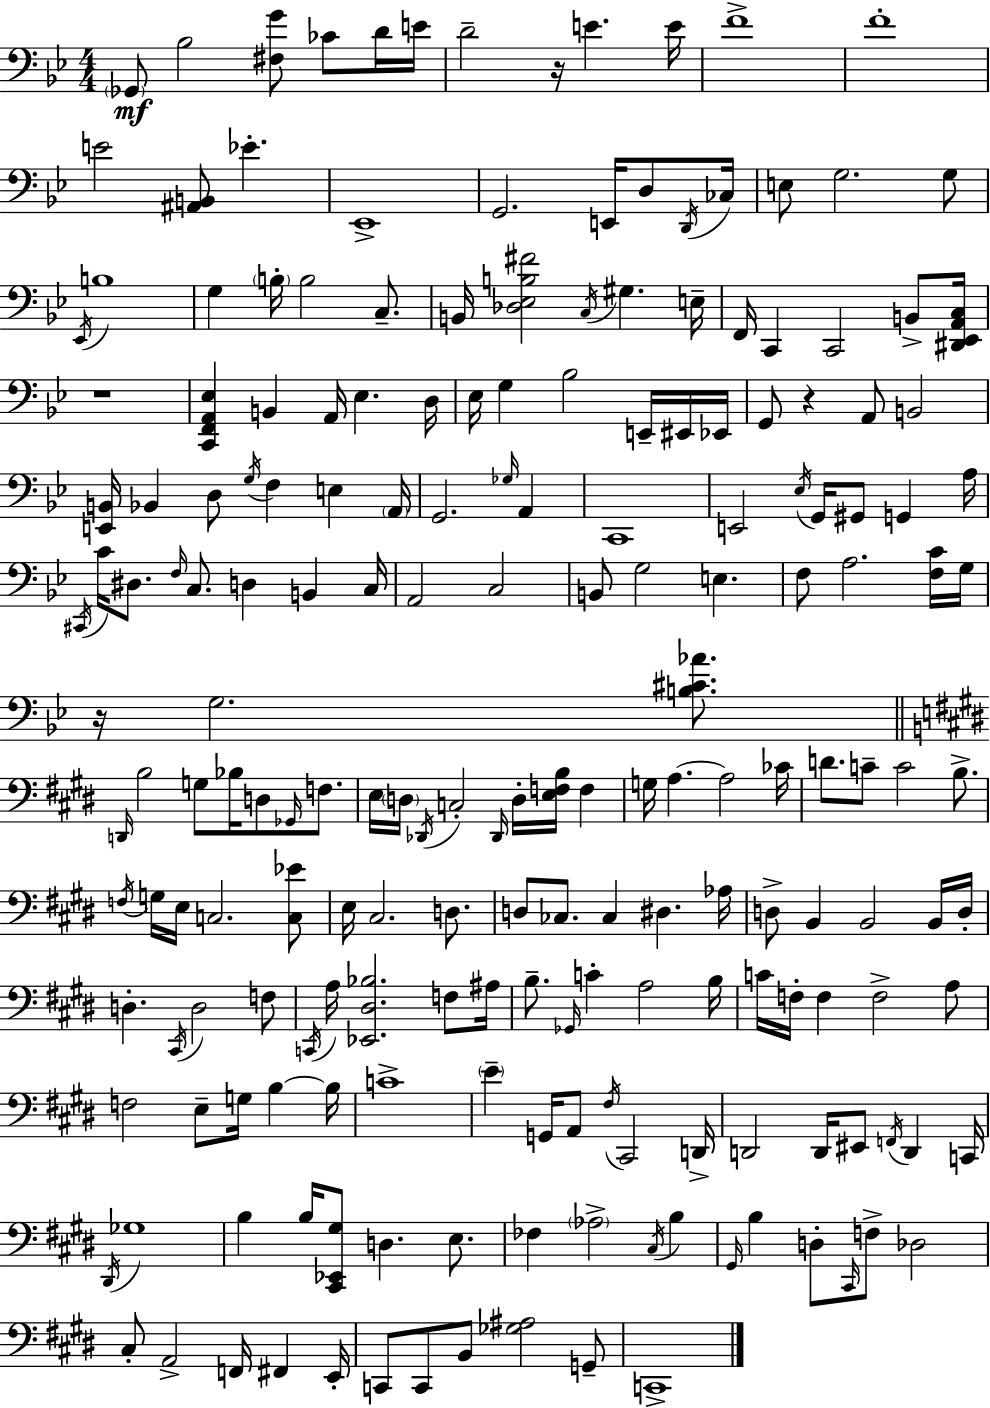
{
  \clef bass
  \numericTimeSignature
  \time 4/4
  \key bes \major
  \parenthesize ges,8\mf bes2 <fis g'>8 ces'8 d'16 e'16 | d'2-- r16 e'4. e'16 | f'1-> | f'1-. | \break e'2 <ais, b,>8 ees'4.-. | ees,1-> | g,2. e,16 d8 \acciaccatura { d,16 } ces16 | e8 g2. g8 | \break \acciaccatura { ees,16 } b1 | g4 \parenthesize b16-. b2 c8.-- | b,16 <des ees b fis'>2 \acciaccatura { c16 } gis4. e16-- | f,16 c,4 c,2 b,8-> <dis, ees, a, c>16 | \break r1 | <c, f, a, ees>4 b,4 a,16 ees4. d16 | ees16 g4 bes2 e,16-- eis,16 ees,16 | g,8 r4 a,8 b,2 | \break <e, b,>16 bes,4 d8 \acciaccatura { g16 } f4 e4 \parenthesize a,16 | g,2. \grace { ges16 } a,4 | c,1 | e,2 \acciaccatura { ees16 } g,16 gis,8 g,4 a16 | \break \acciaccatura { cis,16 } c'16 dis8. \grace { f16 } c8. d4 b,4 c16 | a,2 c2 | b,8 g2 e4. | f8 a2. <f c'>16 g16 | \break r16 g2. <b cis' aes'>8. | \bar "||" \break \key e \major \grace { d,16 } b2 g8 bes16 d8 \grace { ges,16 } f8. | e16 \parenthesize d16 \acciaccatura { des,16 } c2-. \grace { des,16 } d16-. <e f b>16 f4 | g16 a4.~ a2 ces'16 | d'8. c'8-- c'2 b8.-> | \break \acciaccatura { f16 } g16 e16 c2. <c ees'>8 | e16 cis2. d8. | d8 ces8. ces4 dis4. aes16 | d8-> b,4 b,2 b,16 d16-. | \break d4.-. \acciaccatura { cis,16 } d2 f8 | \acciaccatura { c,16 } a16 <ees, dis bes>2. f8 ais16 | b8.-- \grace { ges,16 } c'4-. a2 b16 | c'16 f16-. f4 f2-> a8 | \break f2 e8-- g16 b4~ b16 | c'1-> | \parenthesize e'4-- g,16 a,8 \acciaccatura { fis16 } cis,2 d,16-> | d,2 d,16 eis,8 \acciaccatura { f,16 } d,4 c,16 | \break \acciaccatura { dis,16 } ges1 | b4 b16 <cis, ees, gis>8 d4. e8. | fes4 \parenthesize aes2-> \acciaccatura { cis16 } b4 | \grace { gis,16 } b4 d8-. \grace { cis,16 } f8-> des2 | \break cis8-. a,2-> f,16 fis,4 e,16-. | c,8 c,8 b,8 <ges ais>2 g,8-- | c,1-> | \bar "|."
}